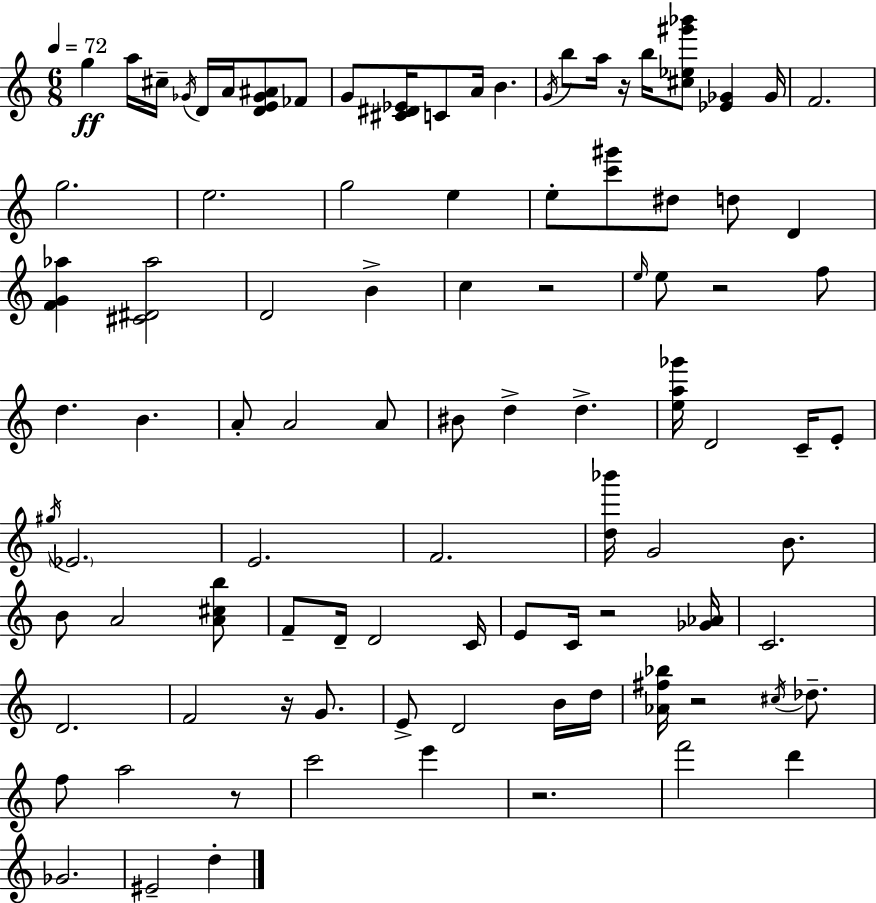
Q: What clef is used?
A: treble